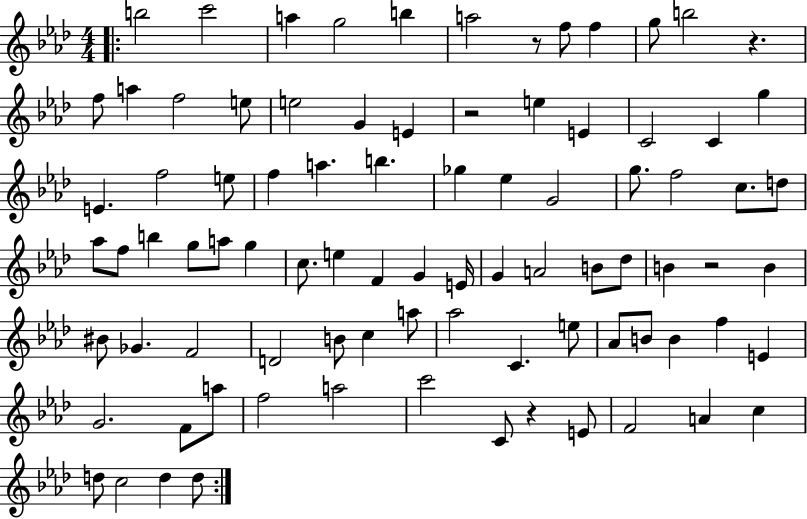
B5/h C6/h A5/q G5/h B5/q A5/h R/e F5/e F5/q G5/e B5/h R/q. F5/e A5/q F5/h E5/e E5/h G4/q E4/q R/h E5/q E4/q C4/h C4/q G5/q E4/q. F5/h E5/e F5/q A5/q. B5/q. Gb5/q Eb5/q G4/h G5/e. F5/h C5/e. D5/e Ab5/e F5/e B5/q G5/e A5/e G5/q C5/e. E5/q F4/q G4/q E4/s G4/q A4/h B4/e Db5/e B4/q R/h B4/q B#4/e Gb4/q. F4/h D4/h B4/e C5/q A5/e Ab5/h C4/q. E5/e Ab4/e B4/e B4/q F5/q E4/q G4/h. F4/e A5/e F5/h A5/h C6/h C4/e R/q E4/e F4/h A4/q C5/q D5/e C5/h D5/q D5/e